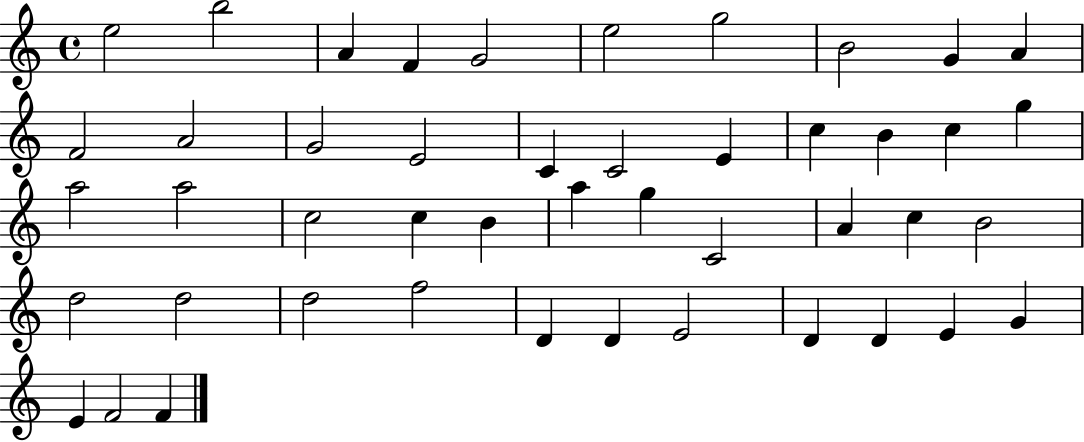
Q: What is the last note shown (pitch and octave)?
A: F4